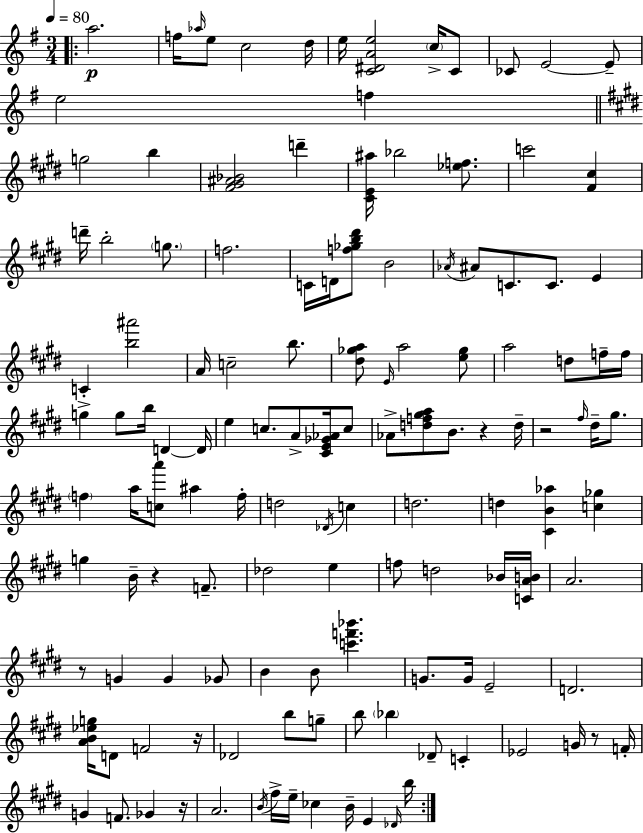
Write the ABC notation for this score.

X:1
T:
M:3/4
L:1/8
Q:1/4=80
K:G
|: !p!a6 | =f/2 {_a/2} e c4 d/2 | e/2 [C^DAe]4 !accent!c/2 C | _C E4- !tenuto!E |
e4 =f2 ||
K:E
=g4 b2 | [FG^A_B]4 !tenuto!=d'2 | [CE^a]/2 _b4 [_e=f]3/2 | =c'4 [F^c]2 |
!tenuto!=d'/2 .b4 =g3/2 | =f6 | =C/2 =D/2 [=f_gb^d'] B4 | {/_A/2} ^A =C3/2 =C3/2 E2 |
.=C2 [b^a']4 | A/2 !tenuto!=c4 b3/2 | [d_ga] {E/2} a4 [e_g] | a4 =d !tenuto!=f/2 =f/2 |
!accent!=g2 =g b/2 =D2- =D/2 | e2 =c3/2 !accent!A [^CE_G_A]/2 =c | !accent!_A [=d=fg=a] B3/2 z2 !tenuto!=d/2 | z4 {f/2} !tenuto!d/2 g3/2 |
=f2 a/2 [=ca'] ^a2 .=f/2 | =d4 {/_D/2} =c2 | =d6 | =d2 [CB_a]2 [=c_g]2 |
=g2 !tenuto!B/2 z2 !tenuto!=F3/2 | _d4 e2 | =f =d4 _B/2 [=CA=B]/2 | A6 |
z =G2 =G2 _G | B2 B [=c'=f'_b']3 | =G3/2 =G/2 !tenuto!E4 | =D6 |
[AB_e=g]/2 =D =F4 z/2 | _D4 b !tenuto!=g | b _b2 !tenuto!_D .=C2 | _E4 =G/2 z .=F/2 |
=G2 =F3/2 _G2 z/2 | A6 | {/B/2} !accent!f/2 !tenuto!e/2 _c2 !tenuto!B/2 E2 {_D/2} b/2 :|